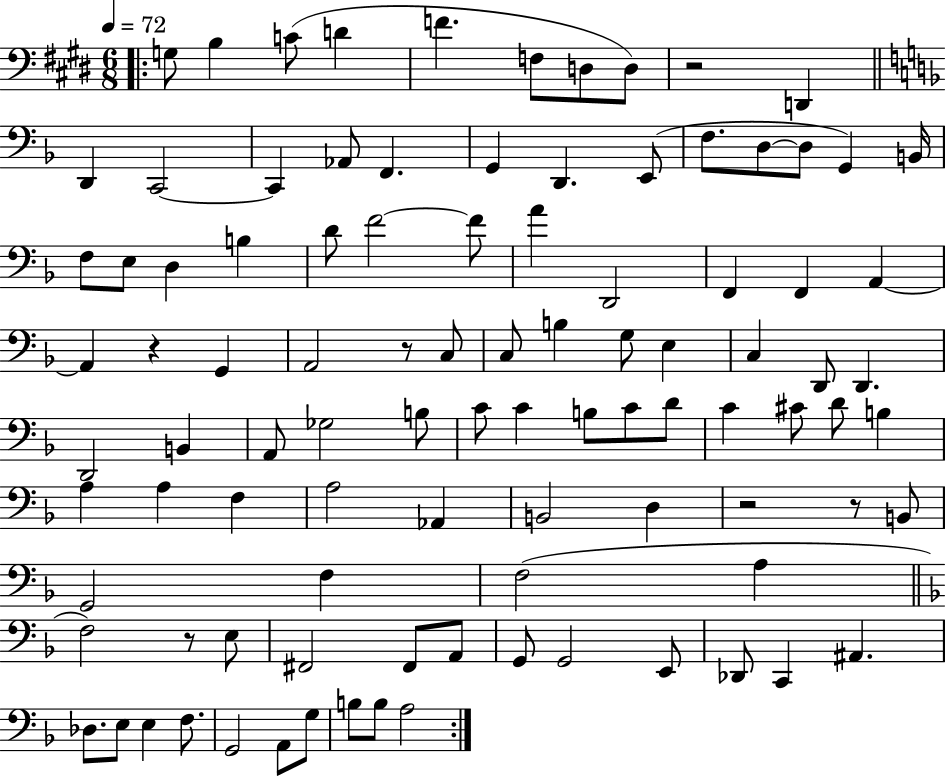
G3/e B3/q C4/e D4/q F4/q. F3/e D3/e D3/e R/h D2/q D2/q C2/h C2/q Ab2/e F2/q. G2/q D2/q. E2/e F3/e. D3/e D3/e G2/q B2/s F3/e E3/e D3/q B3/q D4/e F4/h F4/e A4/q D2/h F2/q F2/q A2/q A2/q R/q G2/q A2/h R/e C3/e C3/e B3/q G3/e E3/q C3/q D2/e D2/q. D2/h B2/q A2/e Gb3/h B3/e C4/e C4/q B3/e C4/e D4/e C4/q C#4/e D4/e B3/q A3/q A3/q F3/q A3/h Ab2/q B2/h D3/q R/h R/e B2/e G2/h F3/q F3/h A3/q F3/h R/e E3/e F#2/h F#2/e A2/e G2/e G2/h E2/e Db2/e C2/q A#2/q. Db3/e. E3/e E3/q F3/e. G2/h A2/e G3/e B3/e B3/e A3/h